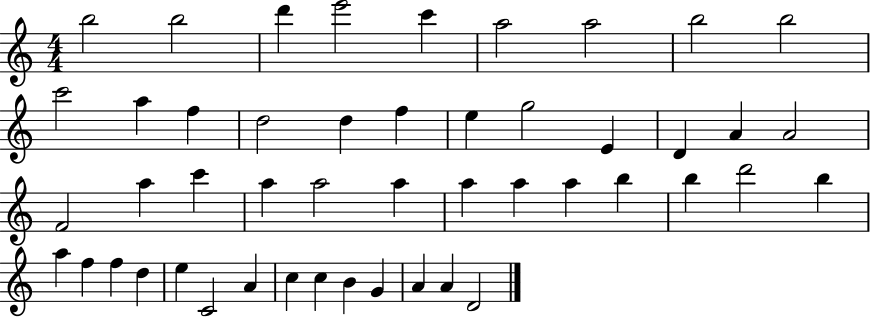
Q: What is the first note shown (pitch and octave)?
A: B5